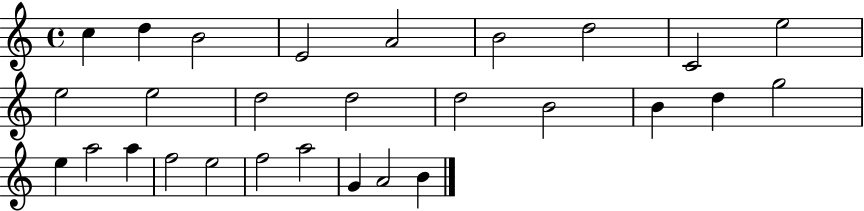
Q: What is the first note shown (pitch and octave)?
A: C5